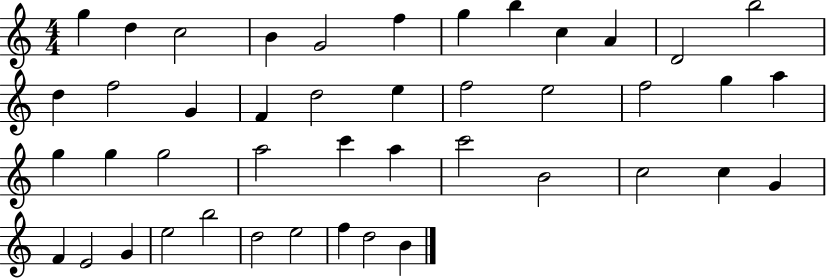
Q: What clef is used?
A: treble